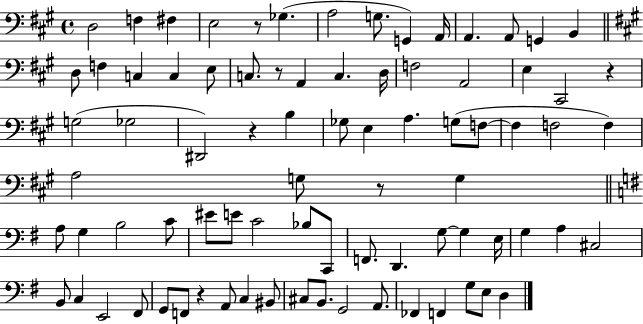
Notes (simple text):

D3/h F3/q F#3/q E3/h R/e Gb3/q. A3/h G3/e. G2/q A2/s A2/q. A2/e G2/q B2/q D3/e F3/q C3/q C3/q E3/e C3/e. R/e A2/q C3/q. D3/s F3/h A2/h E3/q C#2/h R/q G3/h Gb3/h D#2/h R/q B3/q Gb3/e E3/q A3/q. G3/e F3/e F3/q F3/h F3/q A3/h G3/e R/e G3/q A3/e G3/q B3/h C4/e E#4/e E4/e C4/h Bb3/e C2/e F2/e. D2/q. G3/e G3/q E3/s G3/q A3/q C#3/h B2/e C3/q E2/h F#2/e G2/e F2/e R/q A2/e C3/q B#2/e C#3/e B2/e. G2/h A2/e. Fb2/q F2/q G3/e E3/e D3/q